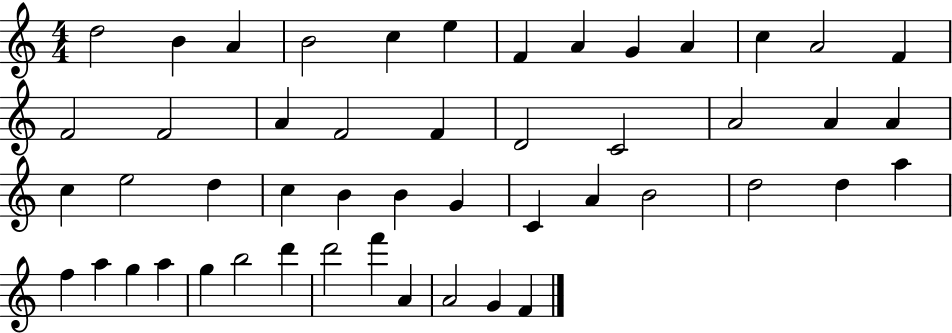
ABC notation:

X:1
T:
M:4/4
L:1/8
K:C
d4 B2 A2 | B4 c2 e2 | F2 A2 G2 A2 | c2 A4 F2 |
F4 F4 | A2 F4 F2 | D4 C4 | A4 A2 A2 |
c2 e4 d2 | c2 B2 B2 G2 | C2 A2 B4 | d4 d2 a2 |
f2 a2 g2 a2 | g2 b4 d'2 | d'4 f'2 A2 | A4 G2 F2 |]